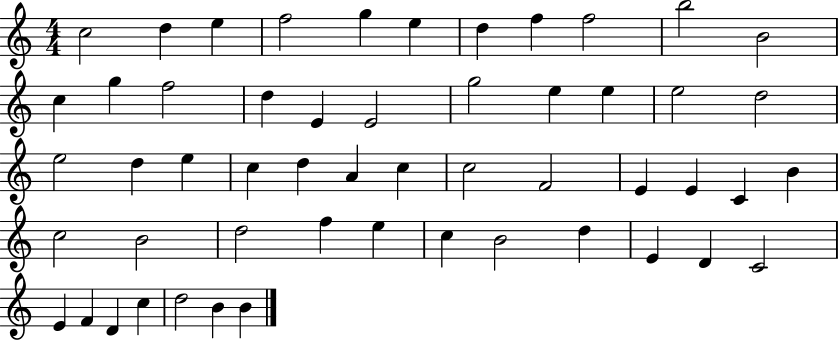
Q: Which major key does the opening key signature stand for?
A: C major